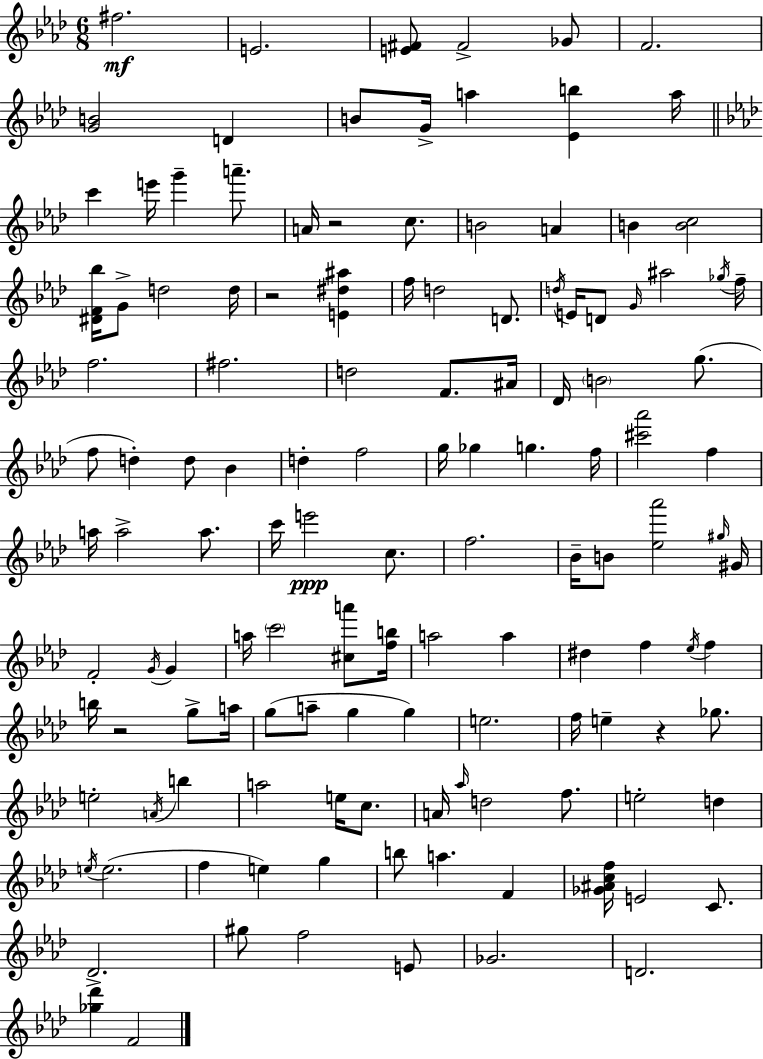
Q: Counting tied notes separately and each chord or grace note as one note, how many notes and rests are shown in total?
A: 129